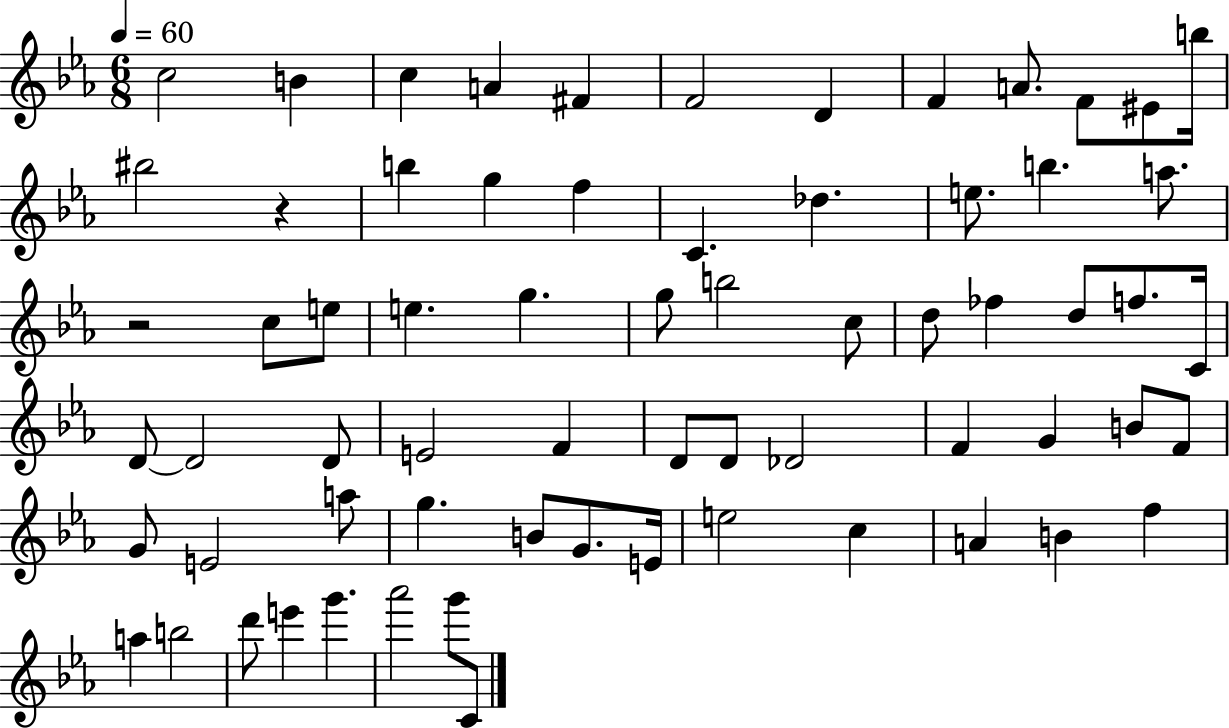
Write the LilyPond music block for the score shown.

{
  \clef treble
  \numericTimeSignature
  \time 6/8
  \key ees \major
  \tempo 4 = 60
  c''2 b'4 | c''4 a'4 fis'4 | f'2 d'4 | f'4 a'8. f'8 eis'8 b''16 | \break bis''2 r4 | b''4 g''4 f''4 | c'4. des''4. | e''8. b''4. a''8. | \break r2 c''8 e''8 | e''4. g''4. | g''8 b''2 c''8 | d''8 fes''4 d''8 f''8. c'16 | \break d'8~ d'2 d'8 | e'2 f'4 | d'8 d'8 des'2 | f'4 g'4 b'8 f'8 | \break g'8 e'2 a''8 | g''4. b'8 g'8. e'16 | e''2 c''4 | a'4 b'4 f''4 | \break a''4 b''2 | d'''8 e'''4 g'''4. | aes'''2 g'''8 c'8 | \bar "|."
}